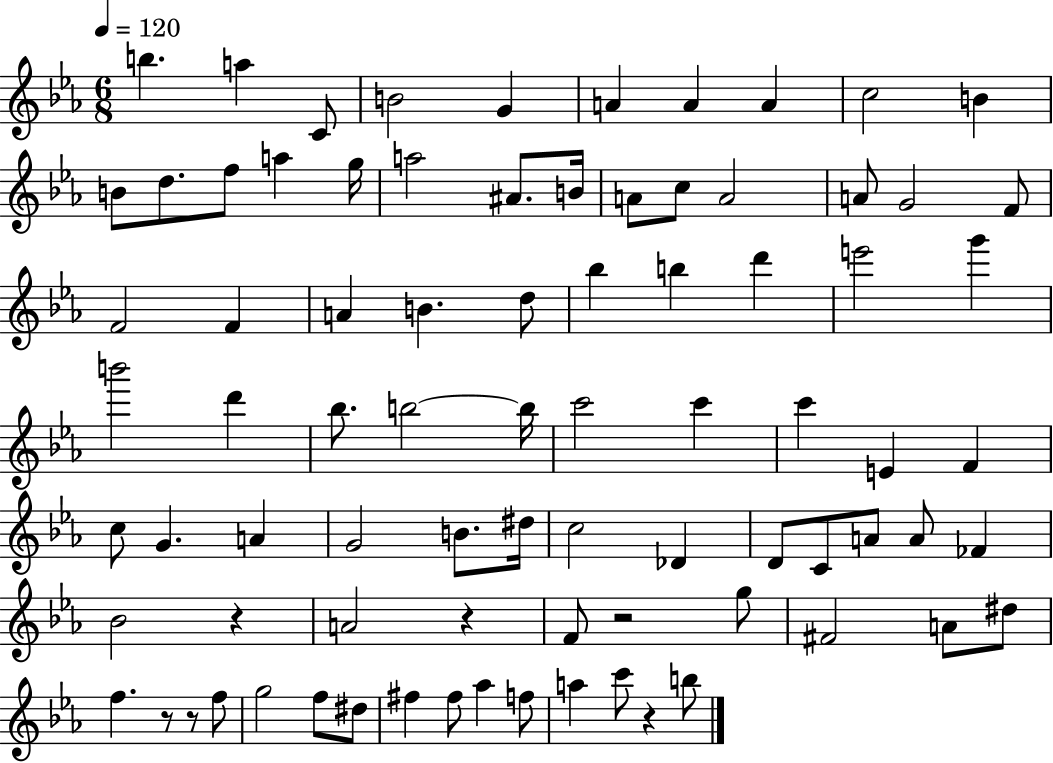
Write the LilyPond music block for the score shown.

{
  \clef treble
  \numericTimeSignature
  \time 6/8
  \key ees \major
  \tempo 4 = 120
  b''4. a''4 c'8 | b'2 g'4 | a'4 a'4 a'4 | c''2 b'4 | \break b'8 d''8. f''8 a''4 g''16 | a''2 ais'8. b'16 | a'8 c''8 a'2 | a'8 g'2 f'8 | \break f'2 f'4 | a'4 b'4. d''8 | bes''4 b''4 d'''4 | e'''2 g'''4 | \break b'''2 d'''4 | bes''8. b''2~ b''16 | c'''2 c'''4 | c'''4 e'4 f'4 | \break c''8 g'4. a'4 | g'2 b'8. dis''16 | c''2 des'4 | d'8 c'8 a'8 a'8 fes'4 | \break bes'2 r4 | a'2 r4 | f'8 r2 g''8 | fis'2 a'8 dis''8 | \break f''4. r8 r8 f''8 | g''2 f''8 dis''8 | fis''4 fis''8 aes''4 f''8 | a''4 c'''8 r4 b''8 | \break \bar "|."
}